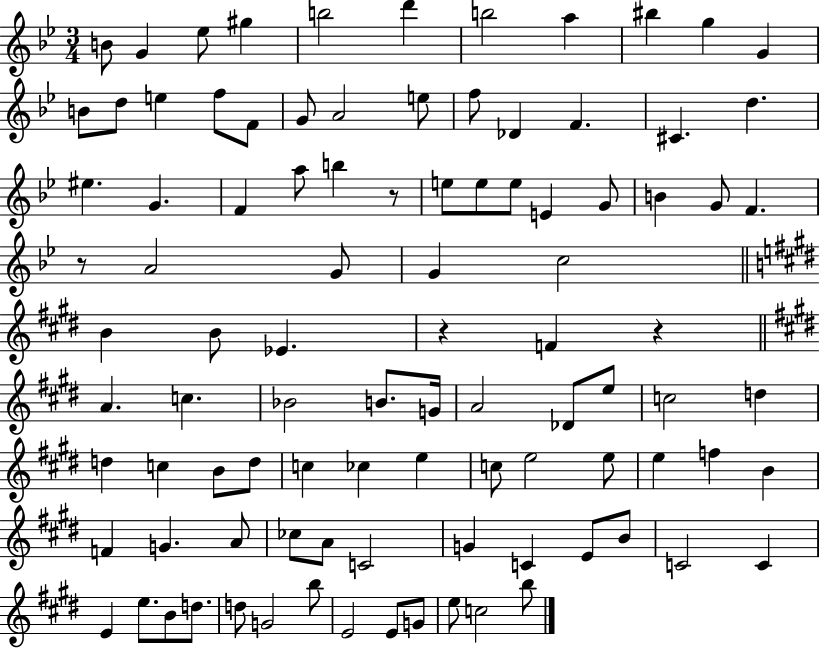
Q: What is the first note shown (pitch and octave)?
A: B4